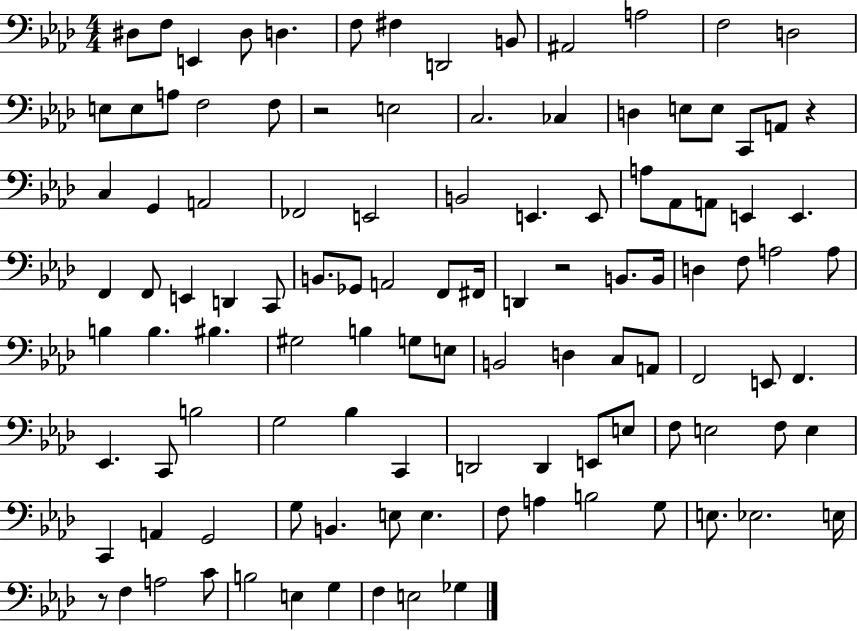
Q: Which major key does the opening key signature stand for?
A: Ab major